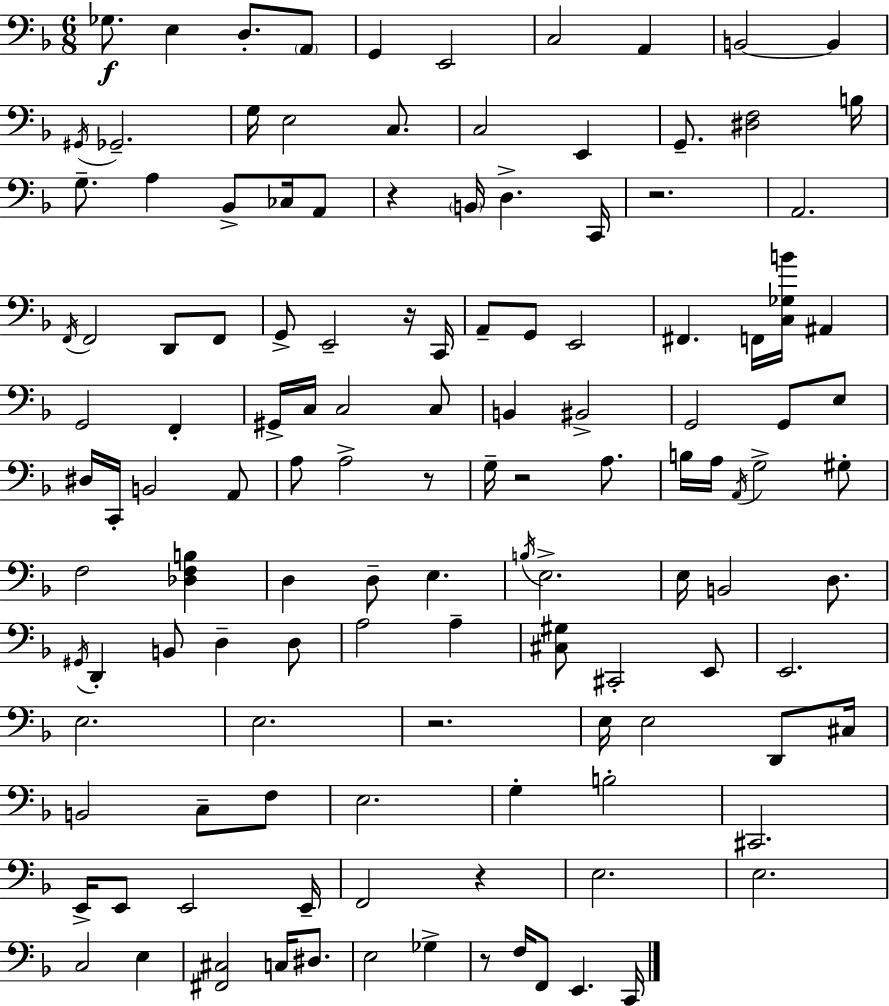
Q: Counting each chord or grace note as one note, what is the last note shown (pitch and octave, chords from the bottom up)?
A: C2